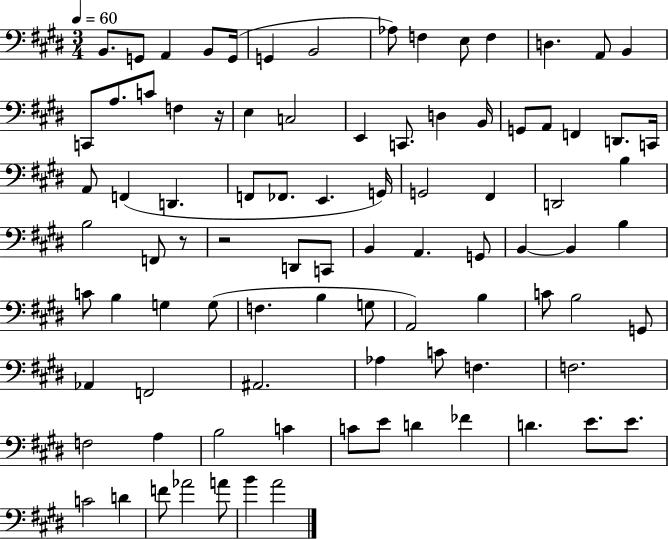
{
  \clef bass
  \numericTimeSignature
  \time 3/4
  \key e \major
  \tempo 4 = 60
  b,8. g,8 a,4 b,8 g,16( | g,4 b,2 | aes8) f4 e8 f4 | d4. a,8 b,4 | \break c,8 a8. c'8 f4 r16 | e4 c2 | e,4 c,8. d4 b,16 | g,8 a,8 f,4 d,8. c,16 | \break a,8 f,4( d,4. | f,8 fes,8. e,4. g,16) | g,2 fis,4 | d,2 b4 | \break b2 f,8 r8 | r2 d,8 c,8 | b,4 a,4. g,8 | b,4~ b,4 b4 | \break c'8 b4 g4 g8( | f4. b4 g8 | a,2) b4 | c'8 b2 g,8 | \break aes,4 f,2 | ais,2. | aes4 c'8 f4. | f2. | \break f2 a4 | b2 c'4 | c'8 e'8 d'4 fes'4 | d'4. e'8. e'8. | \break c'2 d'4 | f'8 aes'2 a'8 | b'4 a'2 | \bar "|."
}